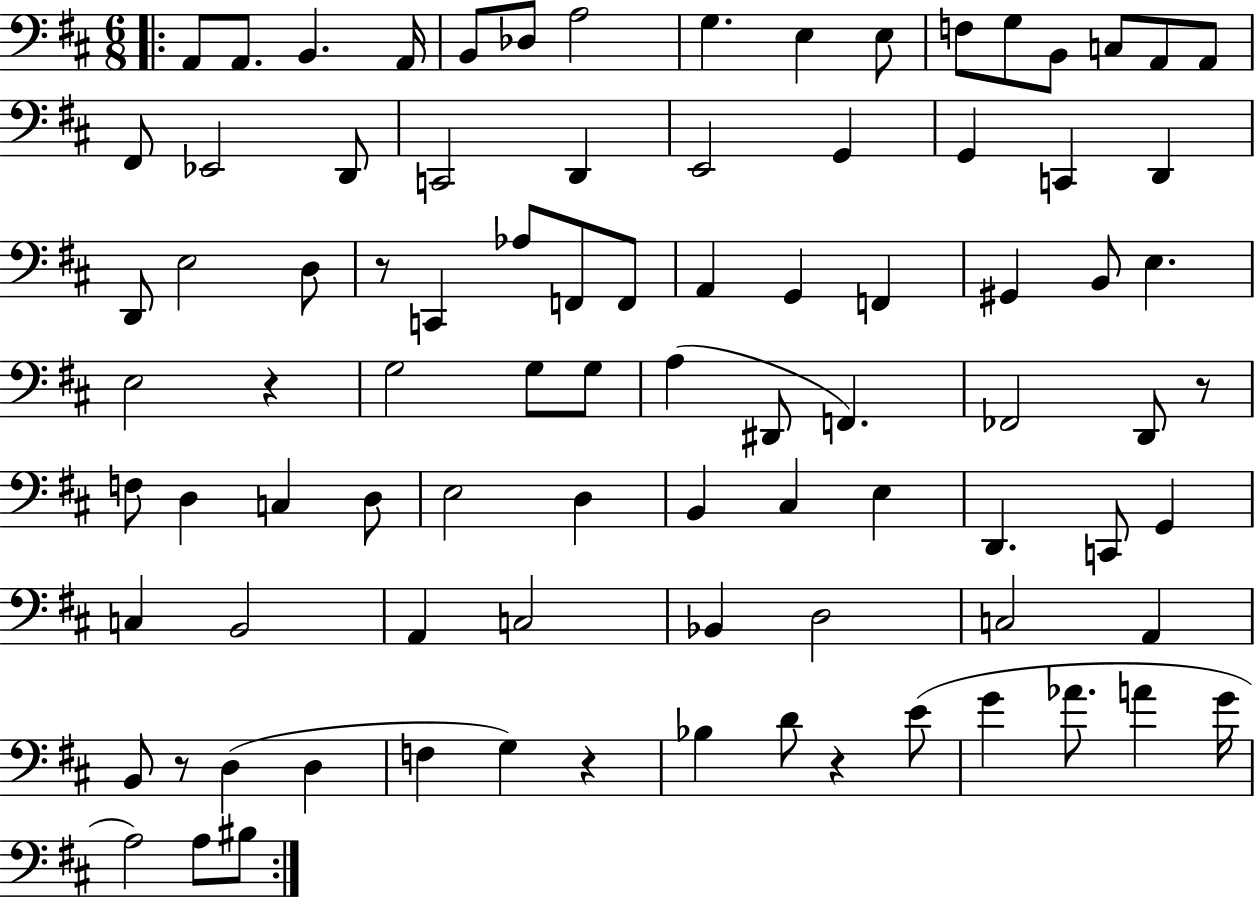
X:1
T:
M:6/8
L:1/8
K:D clef=bass
|: A,, A,,3/2 B,,3 A,,/2 | B,, _D, A,4 | G,3 E,2 E, | =F, G, B,, =C, A,, A,, |
F,, _E,,4 D,, | =C,,4 D,,2 | E,,4 G,,2 | G,,2 =C,,2 D,,2 |
D,, E,4 D, | z =C,,2 _A, =F,, =F,, | A,,2 G,,2 =F,,2 | ^G,,2 B,, E,3 |
E,4 z2 | G,4 G, G, | (A,2 ^D,, =F,,3) | _F,,4 D,, z |
=F, D,2 =C,2 D, | E,4 D,2 | B,,2 C,2 E,2 | D,,3 =C,, G,,2 |
=C,2 B,,4 | A,,2 =C,4 | _B,,2 D,4 | =C,4 A,,2 |
B,, z (D,2 D,2 | =F,2 G,2) z2 | _B,2 D z2 (E | G2 _A3/2 =A2 G/2 |
A,4) A, ^B, :|